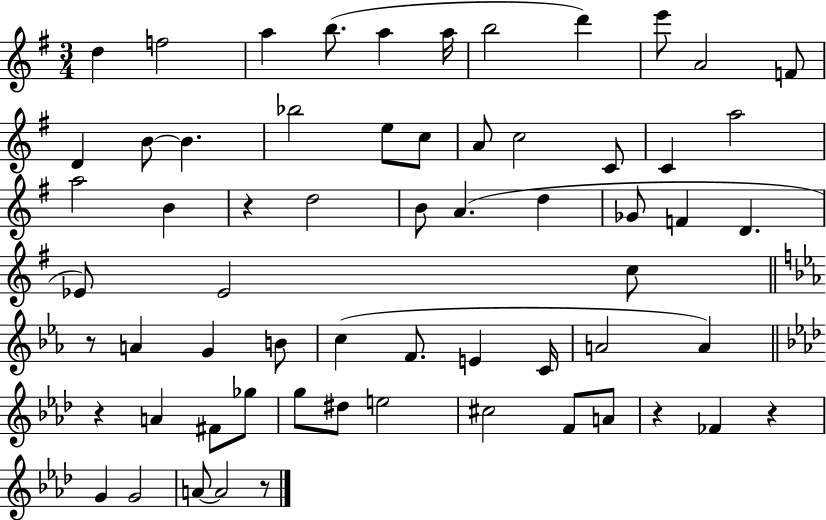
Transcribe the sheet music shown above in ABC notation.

X:1
T:
M:3/4
L:1/8
K:G
d2 =f4 | a2 (b3/2 a2 a/2 | b4 d'2) | e' A4 =F |
D2 B- B3 | _b4 e c | A c4 C | C2 a4 |
a4 B2 | z2 d4 | B (A3 d2 | _G =F2 D3 |
_E) _E4 c ||
K:Cm
z =A2 G2 =B | (c2 F3/2 =E2 C/2 | =A4 =A2) ||
K:Fm
z2 =A2 ^F _g | g ^d =e4 | ^c4 F =A | z2 _F2 z2 |
G2 G4 | =A- =A4 z |]